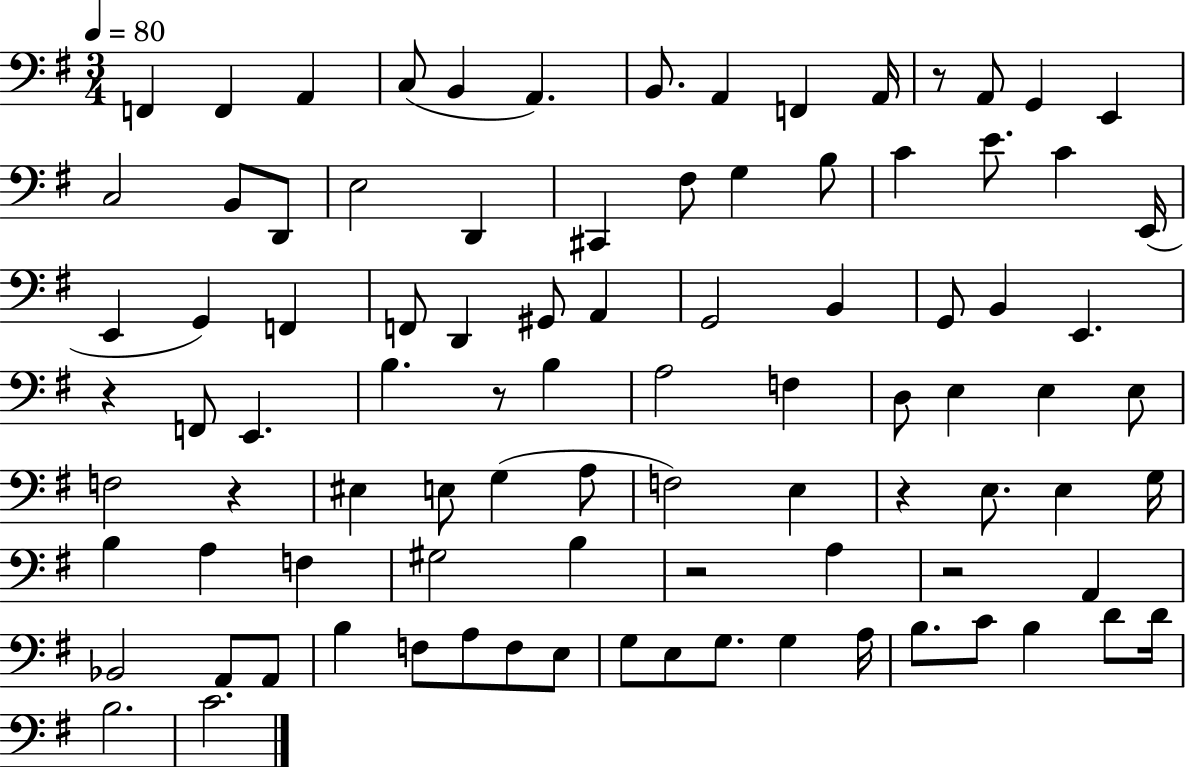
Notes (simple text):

F2/q F2/q A2/q C3/e B2/q A2/q. B2/e. A2/q F2/q A2/s R/e A2/e G2/q E2/q C3/h B2/e D2/e E3/h D2/q C#2/q F#3/e G3/q B3/e C4/q E4/e. C4/q E2/s E2/q G2/q F2/q F2/e D2/q G#2/e A2/q G2/h B2/q G2/e B2/q E2/q. R/q F2/e E2/q. B3/q. R/e B3/q A3/h F3/q D3/e E3/q E3/q E3/e F3/h R/q E#3/q E3/e G3/q A3/e F3/h E3/q R/q E3/e. E3/q G3/s B3/q A3/q F3/q G#3/h B3/q R/h A3/q R/h A2/q Bb2/h A2/e A2/e B3/q F3/e A3/e F3/e E3/e G3/e E3/e G3/e. G3/q A3/s B3/e. C4/e B3/q D4/e D4/s B3/h. C4/h.